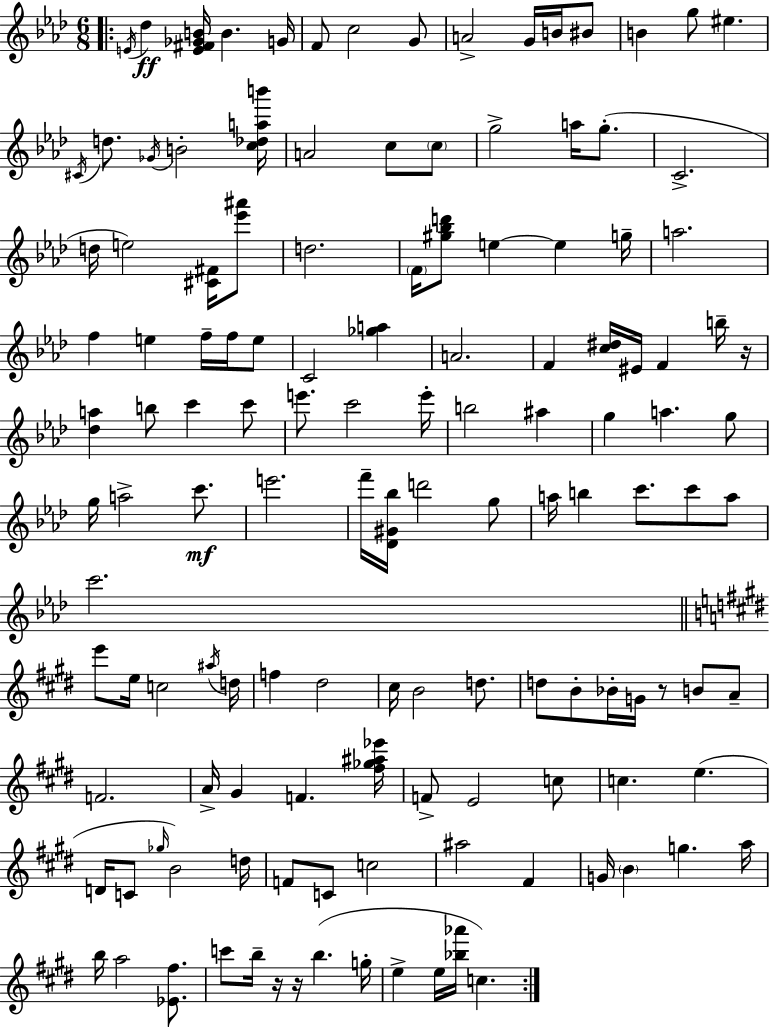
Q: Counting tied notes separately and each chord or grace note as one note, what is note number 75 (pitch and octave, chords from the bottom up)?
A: C6